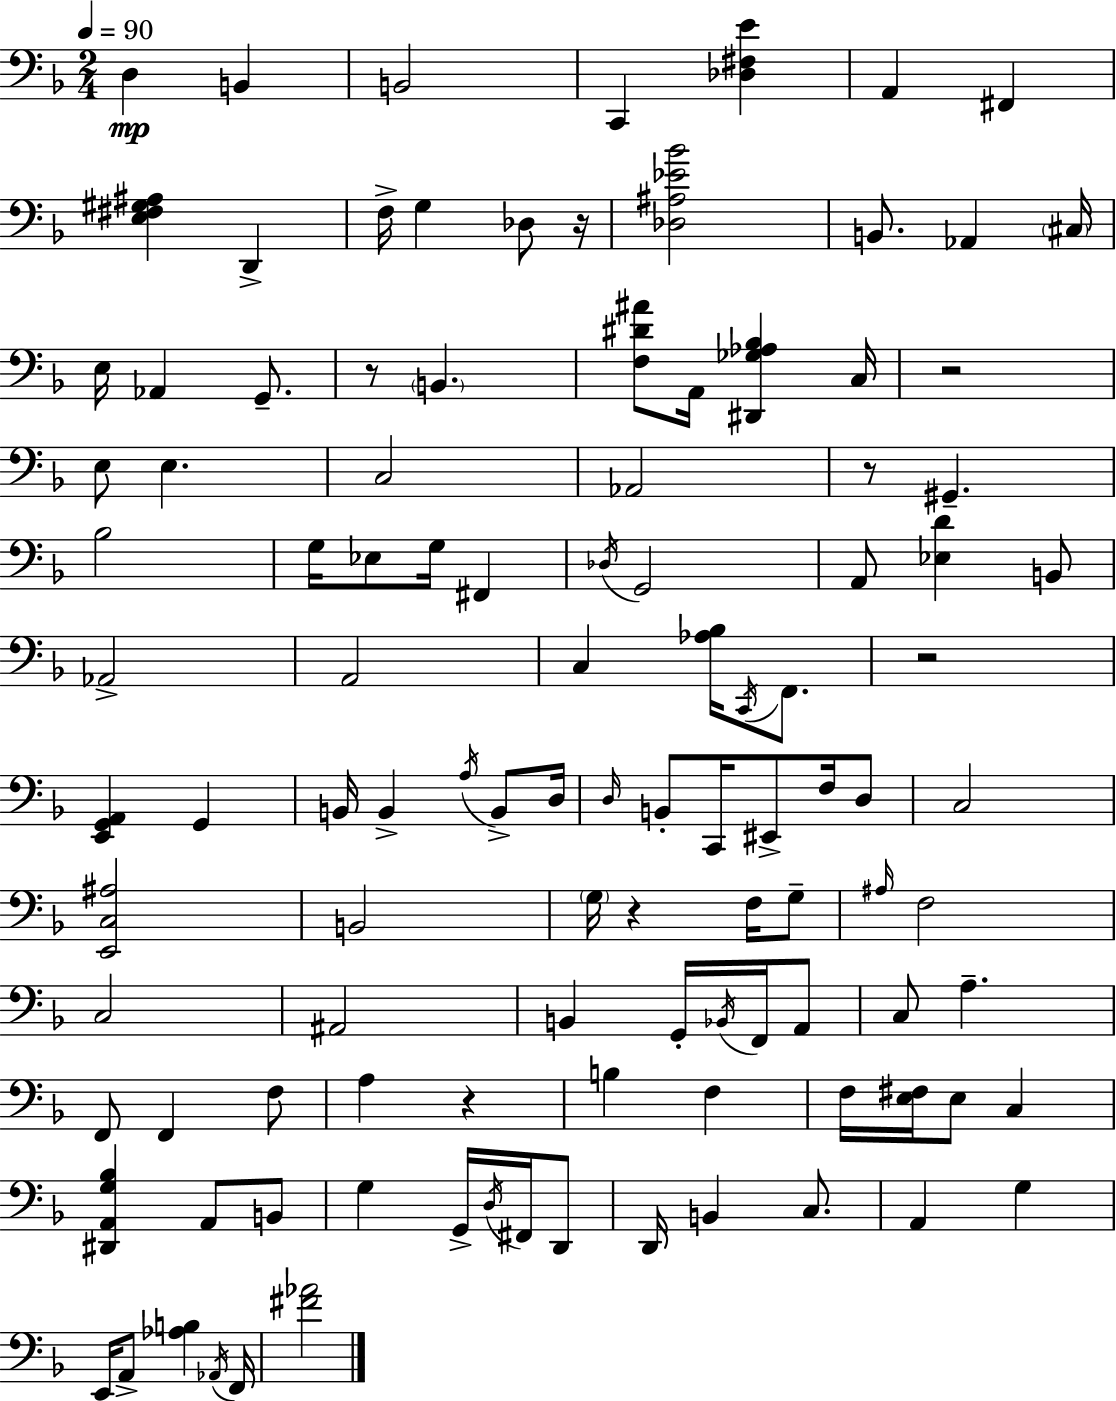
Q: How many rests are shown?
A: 7